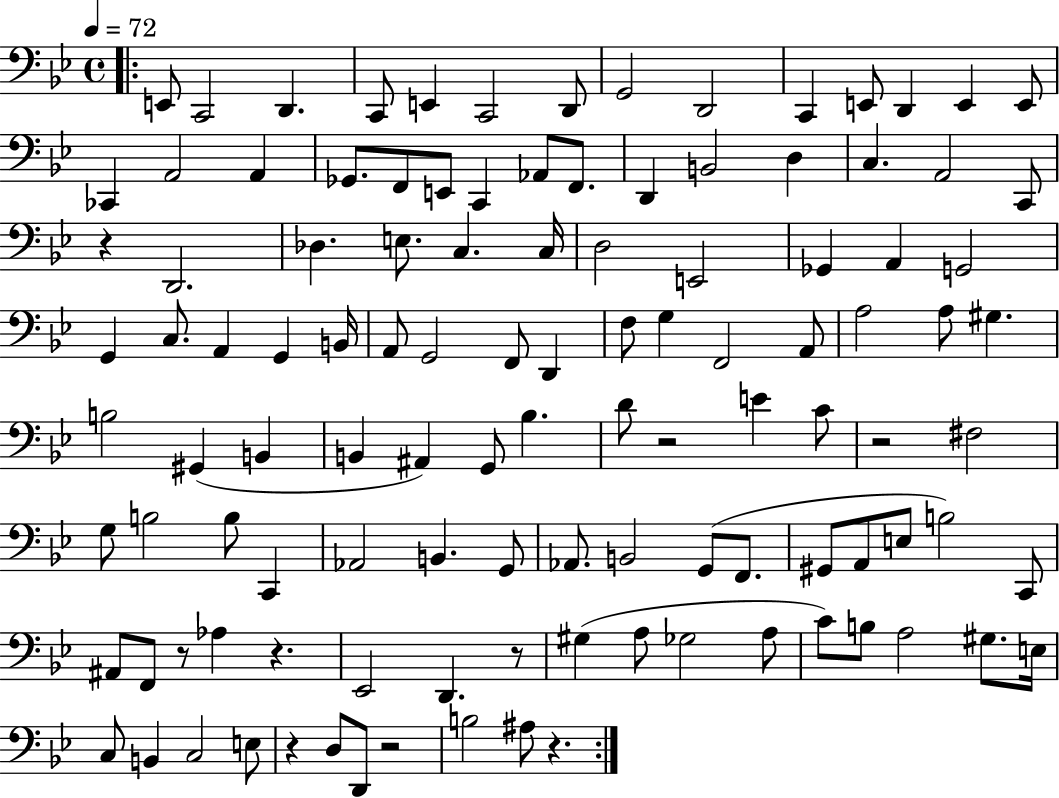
{
  \clef bass
  \time 4/4
  \defaultTimeSignature
  \key bes \major
  \tempo 4 = 72
  \repeat volta 2 { \bar ".|:" e,8 c,2 d,4. | c,8 e,4 c,2 d,8 | g,2 d,2 | c,4 e,8 d,4 e,4 e,8 | \break ces,4 a,2 a,4 | ges,8. f,8 e,8 c,4 aes,8 f,8. | d,4 b,2 d4 | c4. a,2 c,8 | \break r4 d,2. | des4. e8. c4. c16 | d2 e,2 | ges,4 a,4 g,2 | \break g,4 c8. a,4 g,4 b,16 | a,8 g,2 f,8 d,4 | f8 g4 f,2 a,8 | a2 a8 gis4. | \break b2 gis,4( b,4 | b,4 ais,4) g,8 bes4. | d'8 r2 e'4 c'8 | r2 fis2 | \break g8 b2 b8 c,4 | aes,2 b,4. g,8 | aes,8. b,2 g,8( f,8. | gis,8 a,8 e8 b2) c,8 | \break ais,8 f,8 r8 aes4 r4. | ees,2 d,4. r8 | gis4( a8 ges2 a8 | c'8) b8 a2 gis8. e16 | \break c8 b,4 c2 e8 | r4 d8 d,8 r2 | b2 ais8 r4. | }
}